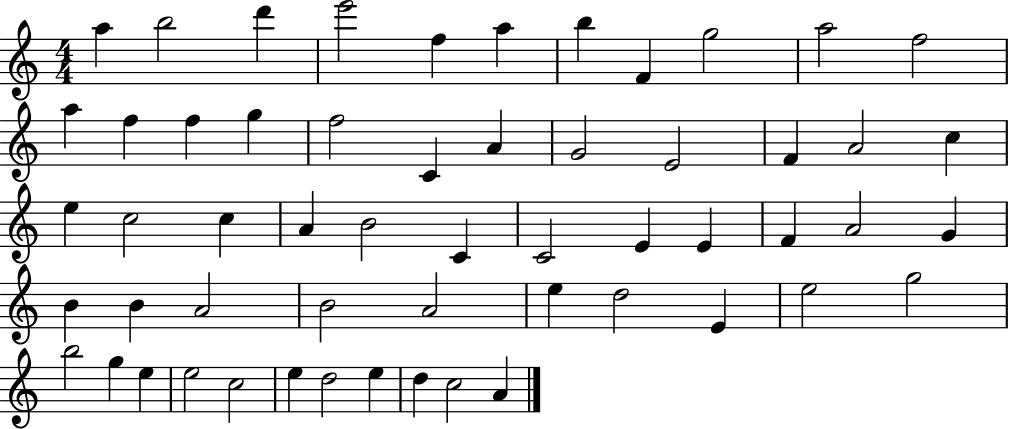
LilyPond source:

{
  \clef treble
  \numericTimeSignature
  \time 4/4
  \key c \major
  a''4 b''2 d'''4 | e'''2 f''4 a''4 | b''4 f'4 g''2 | a''2 f''2 | \break a''4 f''4 f''4 g''4 | f''2 c'4 a'4 | g'2 e'2 | f'4 a'2 c''4 | \break e''4 c''2 c''4 | a'4 b'2 c'4 | c'2 e'4 e'4 | f'4 a'2 g'4 | \break b'4 b'4 a'2 | b'2 a'2 | e''4 d''2 e'4 | e''2 g''2 | \break b''2 g''4 e''4 | e''2 c''2 | e''4 d''2 e''4 | d''4 c''2 a'4 | \break \bar "|."
}